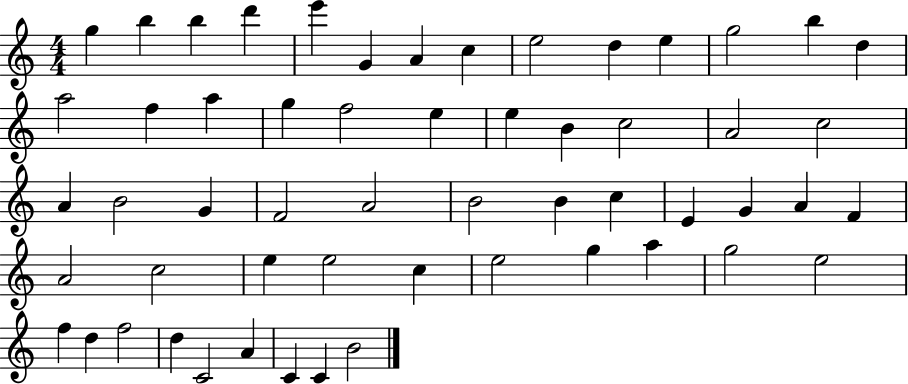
{
  \clef treble
  \numericTimeSignature
  \time 4/4
  \key c \major
  g''4 b''4 b''4 d'''4 | e'''4 g'4 a'4 c''4 | e''2 d''4 e''4 | g''2 b''4 d''4 | \break a''2 f''4 a''4 | g''4 f''2 e''4 | e''4 b'4 c''2 | a'2 c''2 | \break a'4 b'2 g'4 | f'2 a'2 | b'2 b'4 c''4 | e'4 g'4 a'4 f'4 | \break a'2 c''2 | e''4 e''2 c''4 | e''2 g''4 a''4 | g''2 e''2 | \break f''4 d''4 f''2 | d''4 c'2 a'4 | c'4 c'4 b'2 | \bar "|."
}